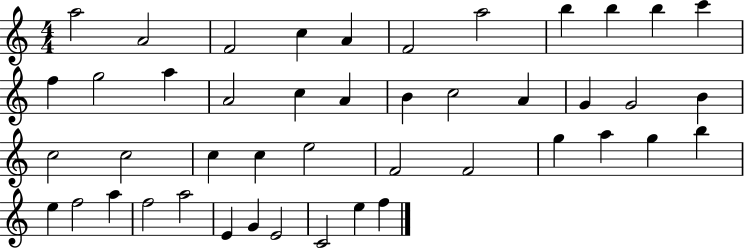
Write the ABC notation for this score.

X:1
T:
M:4/4
L:1/8
K:C
a4 A4 | F4 c2 A2 | F4 a4 | b2 b2 b2 c'2 |
f2 g4 a2 | A4 c2 A2 | B2 c4 A2 | G2 G4 B2 |
c4 c4 | c2 c2 e4 | F4 F4 | g2 a2 g2 b2 |
e2 f4 a2 | f4 a4 | E2 G2 E4 | C4 e2 f2 |]